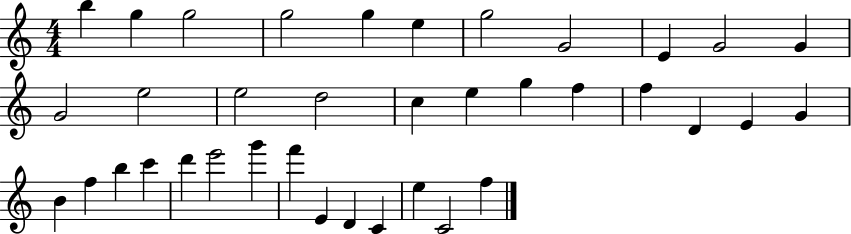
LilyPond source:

{
  \clef treble
  \numericTimeSignature
  \time 4/4
  \key c \major
  b''4 g''4 g''2 | g''2 g''4 e''4 | g''2 g'2 | e'4 g'2 g'4 | \break g'2 e''2 | e''2 d''2 | c''4 e''4 g''4 f''4 | f''4 d'4 e'4 g'4 | \break b'4 f''4 b''4 c'''4 | d'''4 e'''2 g'''4 | f'''4 e'4 d'4 c'4 | e''4 c'2 f''4 | \break \bar "|."
}